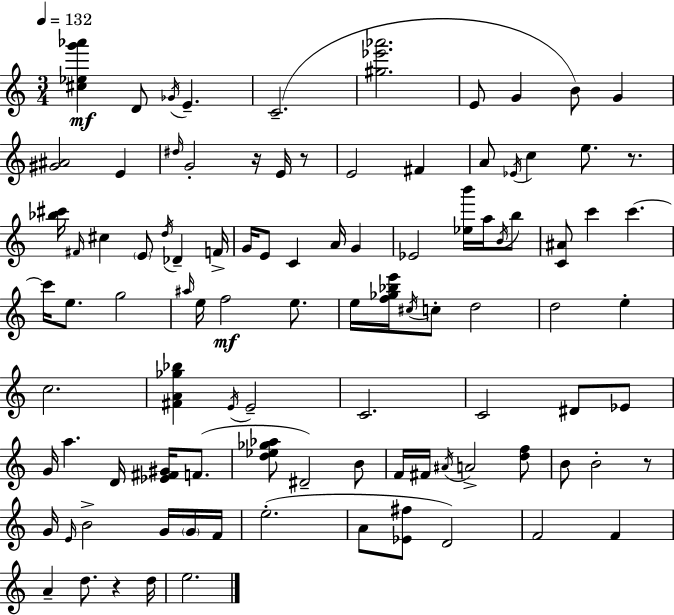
{
  \clef treble
  \numericTimeSignature
  \time 3/4
  \key a \minor
  \tempo 4 = 132
  <cis'' ees'' g''' aes'''>4\mf d'8 \acciaccatura { ges'16 } e'4.-- | c'2.--( | <gis'' ees''' aes'''>2. | e'8 g'4 b'8) g'4 | \break <gis' ais'>2 e'4 | \grace { dis''16 } g'2-. r16 e'16 r8 | e'2 fis'4 | a'8 \acciaccatura { ees'16 } c''4 e''8. r8. | \break <bes'' cis'''>16 \grace { fis'16 } cis''4 \parenthesize e'8 \acciaccatura { d''16 } des'4-- f'16-> | g'16 e'8 c'4 a'16 g'4 | ees'2 <ees'' b'''>16 a''16 \acciaccatura { b'16 } b''8 | <c' ais'>8 c'''4 c'''4.~ | \break c'''16 e''8. g''2 | \grace { ais''16 } e''16 f''2\mf e''8. | e''16 <f'' ges'' bes'' e'''>16 \acciaccatura { cis''16 } c''8-. d''2 | d''2 e''4-. | \break c''2. | <fis' a' ges'' bes''>4 \acciaccatura { e'16 } e'2-- | c'2. | c'2 dis'8 ees'8 | \break g'16 a''4. d'16 <ees' fis' gis'>16 f'8.( | <d'' ees'' ges'' aes''>8 dis'2--) b'8 | f'16 fis'16 \acciaccatura { ais'16 } a'2-> <d'' f''>8 | b'8 b'2-. r8 | \break g'16 \grace { e'16 } b'2-> g'16 \parenthesize g'16 f'16 | e''2.-.( | a'8 <ees' fis''>8 d'2) | f'2 f'4 | \break a'4-- d''8. r4 d''16 | e''2. | \bar "|."
}